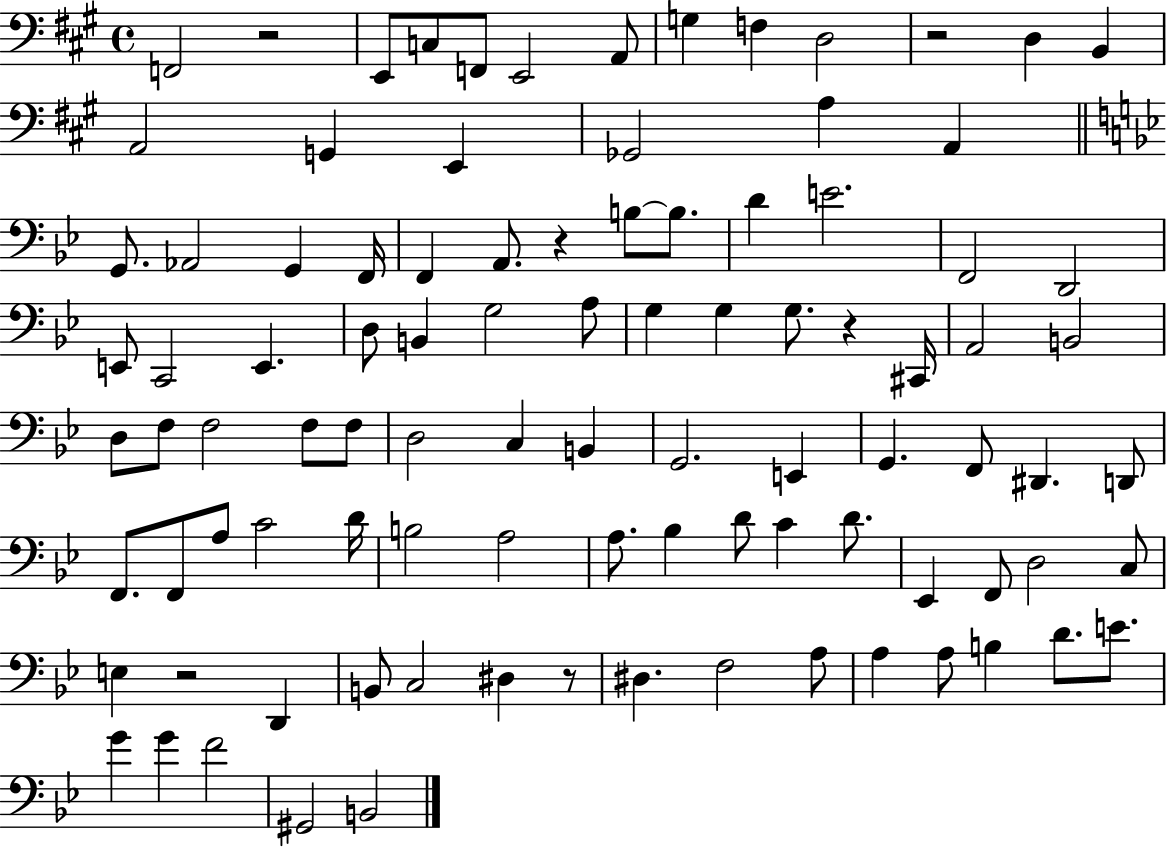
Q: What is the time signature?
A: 4/4